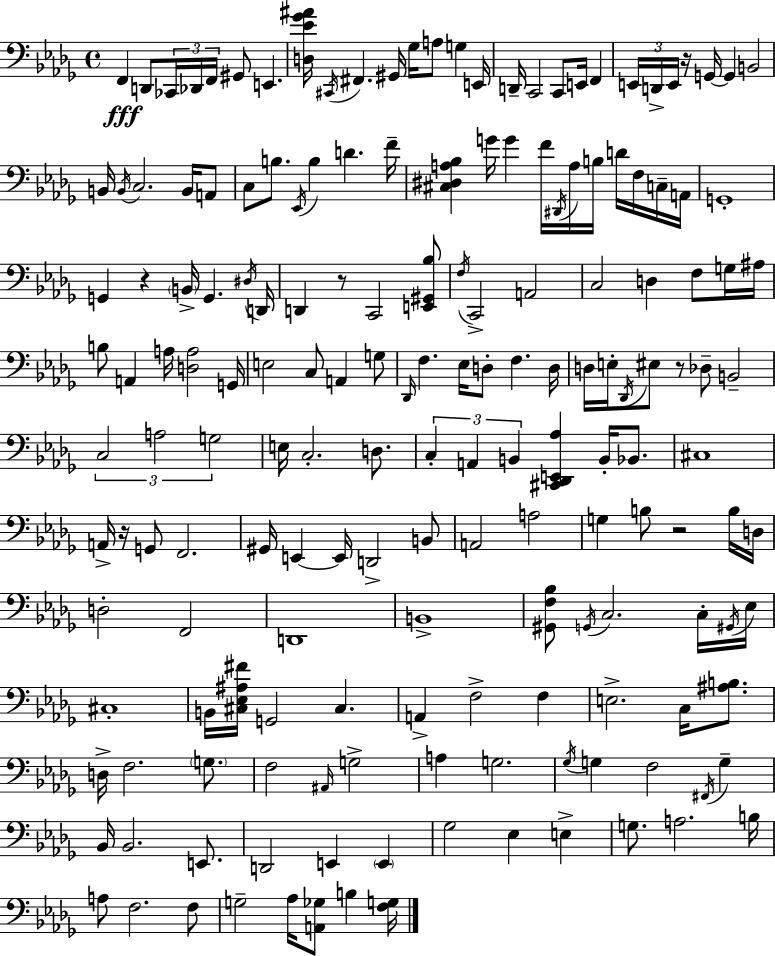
F2/q D2/e 3(Cb2/s Db2/s F2/s) G#2/e E2/q. [D3,Eb4,Gb4,A#4]/s {C#2/s} F#2/q. G#2/s Gb3/s A3/e G3/q E2/s D2/s C2/h C2/e E2/s F2/q 3(E2/s D2/s E2/s) R/s G2/s G2/q B2/h B2/s {B2/s} C3/h. B2/s A2/e C3/e B3/e. {Eb2/s} B3/q D4/q. F4/s [C#3,D#3,A3,Bb3]/q G4/s G4/q F4/s {D#2/s} A3/s B3/s D4/s F3/s C3/s A2/s G2/w G2/q R/q B2/s G2/q. {D#3/s} D2/s D2/q R/e C2/h [E2,G#2,Bb3]/e {F3/s} C2/h A2/h C3/h D3/q F3/e G3/s A#3/s B3/e A2/q A3/s [D3,A3]/h G2/s E3/h C3/e A2/q G3/e {Db2/s} F3/q. Eb3/s D3/e F3/q. D3/s D3/s E3/s {Db2/s} E#3/e R/e Db3/e B2/h 3(C3/h A3/h G3/h) E3/s C3/h. D3/e. 3(C3/q A2/q B2/q) [C#2,Db2,E2,Ab3]/q B2/s Bb2/e. C#3/w A2/s R/s G2/e F2/h. G#2/s E2/q E2/s D2/h B2/e A2/h A3/h G3/q B3/e R/h B3/s D3/s D3/h F2/h D2/w B2/w [G#2,F3,Bb3]/e {G2/s} C3/h. C3/s {G#2/s} Eb3/s C#3/w B2/s [C#3,Eb3,A#3,F#4]/s G2/h C#3/q. A2/q F3/h F3/q E3/h. C3/s [A#3,B3]/e. D3/s F3/h. G3/e. F3/h {A#2/s} G3/h A3/q G3/h. {Gb3/s} G3/q F3/h {F#2/s} G3/q Bb2/s Bb2/h. E2/e. D2/h E2/q E2/q Gb3/h Eb3/q E3/q G3/e. A3/h. B3/s A3/e F3/h. F3/e G3/h Ab3/s [A2,Gb3]/e B3/q [F3,G3]/s